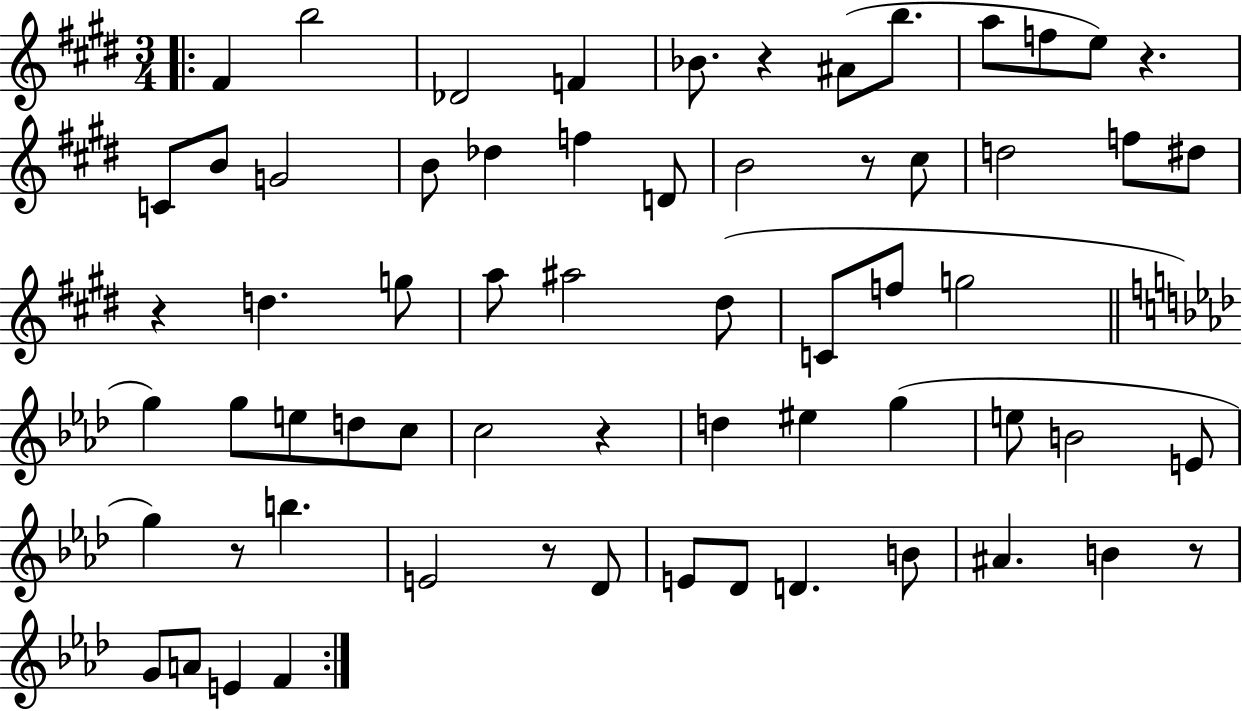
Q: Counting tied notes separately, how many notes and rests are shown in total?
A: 64